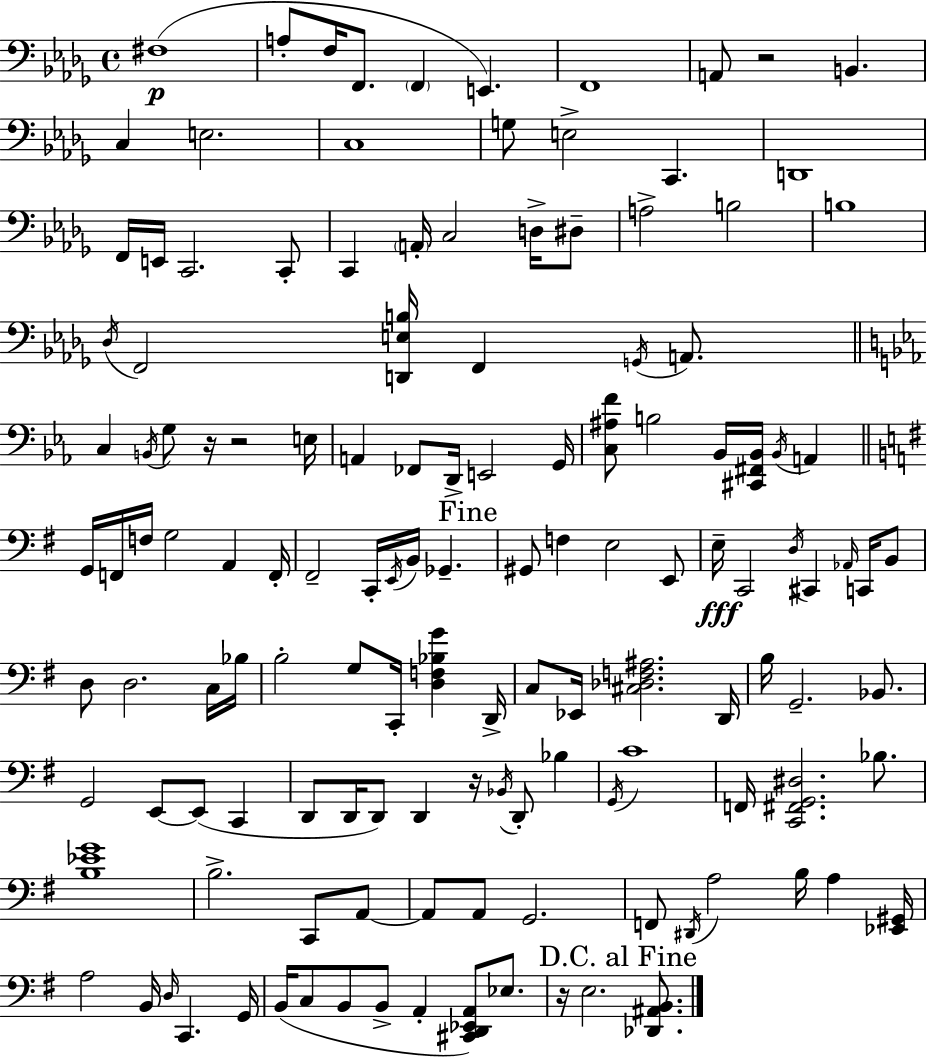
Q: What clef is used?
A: bass